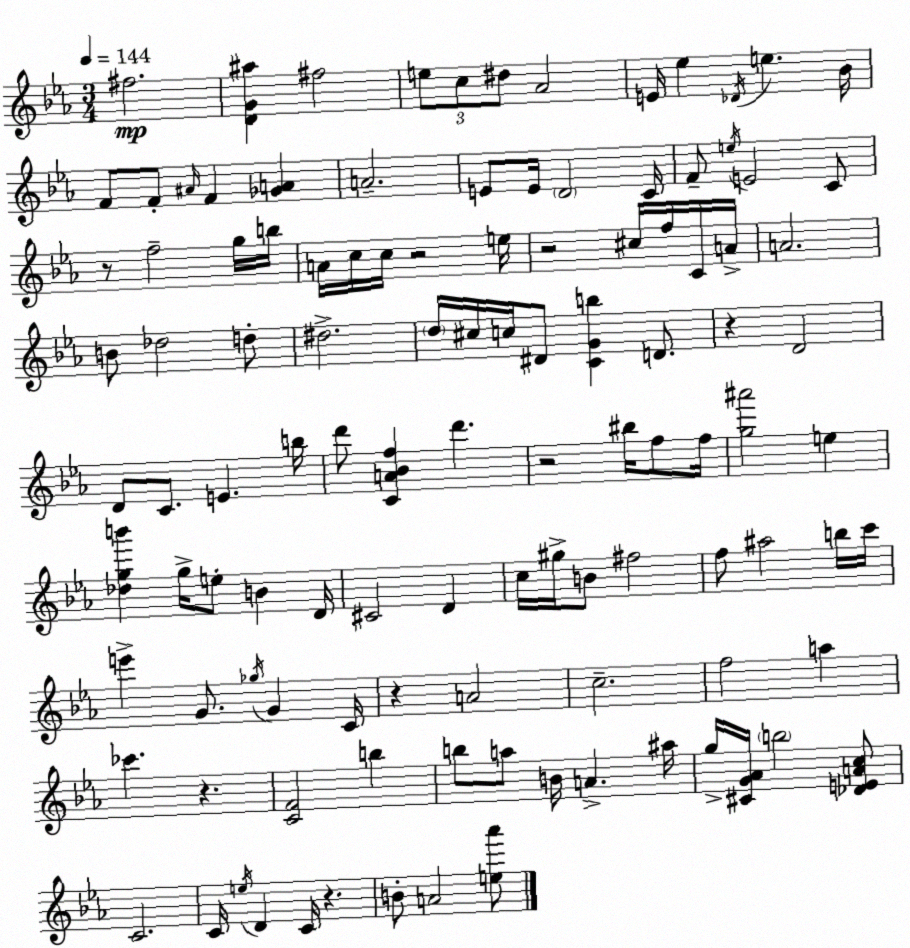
X:1
T:
M:3/4
L:1/8
Q:1/4=144
K:Cm
!mp!^f6 | [DG^a]2 ^f4 | (3=e c ^d A4 | =E/2 _e2 {/_D/2} =e3 B/2 |
F .F {^A/2} F2 [_G=A]2 | !tenuto!=A6 | =E =E/2 D4 C/2 | !tenuto!F {/=e/2} =E4 C |
z !tenuto!f4 g/2 =b/2 | =A/2 c/2 c/2 z4 =e/2 | z4 ^c/2 f/2 =C/2 !accent!=A/2 | =A6 |
=B _d4 .=d | !accent!^d6 | d/2 ^c/2 =c/2 ^D [=CG=b]2 =D3/2 | z2 D4 |
D C3/2 =E3 =b/2 | d' [C=ABf]2 d'3 | z4 ^b/2 f f/2 | [g^a']4 =e2 |
[_dg=b']2 !accent!g/2 .=e =B2 =D/2 | ^C4 D2 | c/2 !accent!^g/2 =B ^f4 | f ^a4 =b/2 c'/2 |
!accent!=e'2 G3/2 {/_g/2} =G2 C/2 | z2 =A4 | !tenuto!c6 | f4 =a2 |
_c'3 z3 | [CF]4 =b2 | =b =a =B/2 !accent!=A3 ^a/2 | !accent!g/2 [^CGA]/2 =b4 [_D=E=A=c] |
C6 | C/2 {/=e/2} D2 C/2 z3 | .=B =A4 [=e_a'] |]